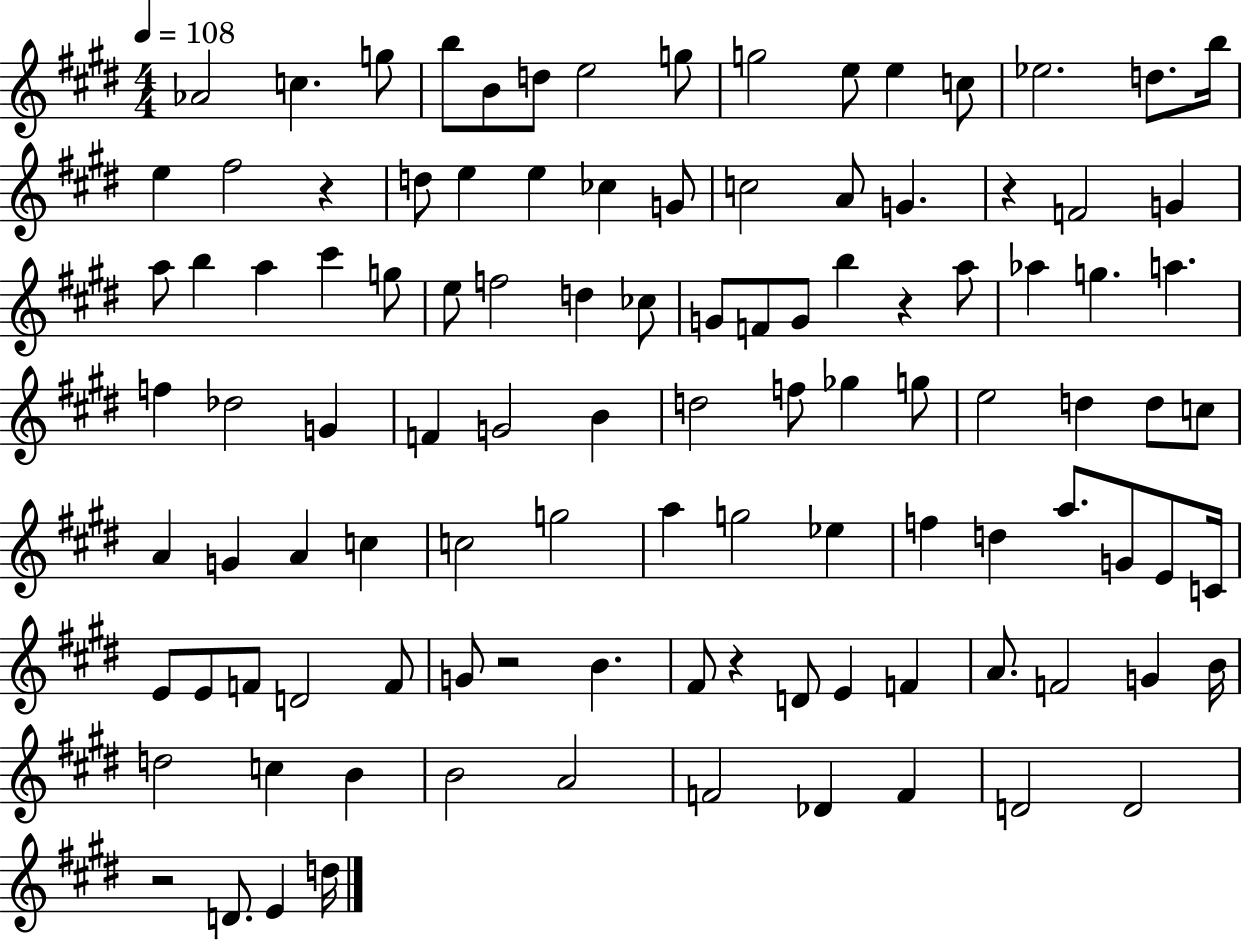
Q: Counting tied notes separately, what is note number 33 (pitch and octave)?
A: E5